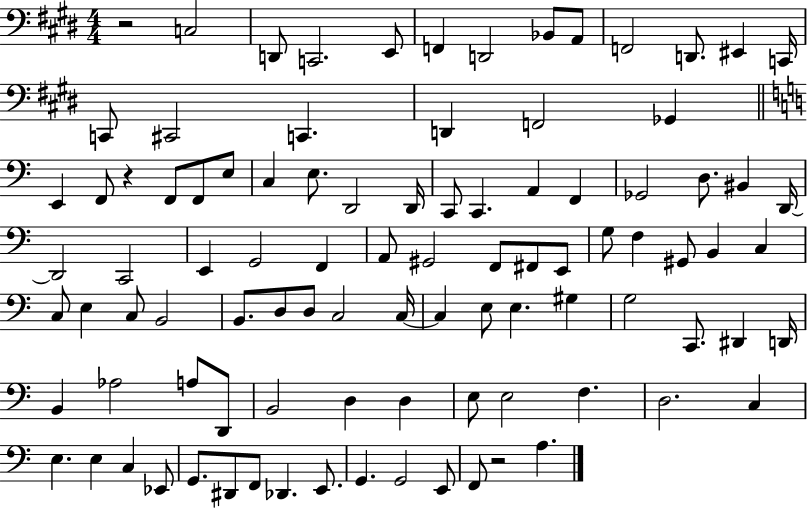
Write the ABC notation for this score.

X:1
T:
M:4/4
L:1/8
K:E clef=bass
z4 =C,4 | =D,, =C,,6 E,, | =F,,2 =D,,4 _B,, A,, | =F,,4 =D,,3/2 ^E,,2 =C,,/2 |
=C,, ^C,,4 =C,,3 | =D,,2 =F,,4 _G,,2 ||
K:C clef=bass
E,,2 F,, z2 F,, F,, E, | C,2 E,3/2 D,,4 D,,/2 | C,, C,,3 A,,2 F,,2 | _G,,4 D,3/2 ^B,,2 D,,/2- |
D,,4 C,,4 | E,,2 G,,4 F,,2 | A,, ^G,,4 F,, ^F,, E,, | G, F,2 ^G,, B,,2 C,2 |
C, E,2 C, B,,4 | B,,3/2 D, D, C,4 C,/2- | C,2 E, E,3 ^G,2 | G,4 C,,3/2 ^D,,2 =D,,/2 |
B,,2 _A,4 =A, D,, | B,,4 D,2 D,2 | E, E,4 F,3 | D,6 C,2 |
E,3 E,2 C,2 _E,, | G,,3/2 ^D,, F,, _D,,3 E,,3/2 | G,,3 G,,4 E,, | F,, z4 A,3 |]